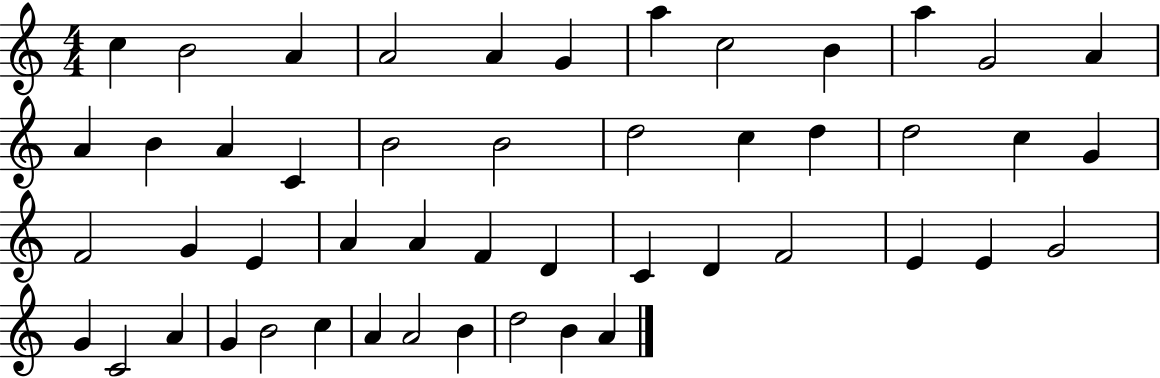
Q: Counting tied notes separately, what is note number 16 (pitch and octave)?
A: C4